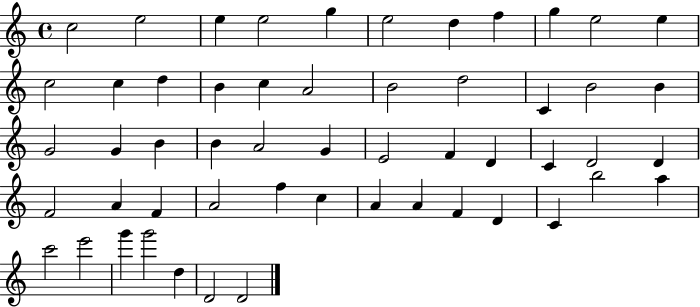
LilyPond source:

{
  \clef treble
  \time 4/4
  \defaultTimeSignature
  \key c \major
  c''2 e''2 | e''4 e''2 g''4 | e''2 d''4 f''4 | g''4 e''2 e''4 | \break c''2 c''4 d''4 | b'4 c''4 a'2 | b'2 d''2 | c'4 b'2 b'4 | \break g'2 g'4 b'4 | b'4 a'2 g'4 | e'2 f'4 d'4 | c'4 d'2 d'4 | \break f'2 a'4 f'4 | a'2 f''4 c''4 | a'4 a'4 f'4 d'4 | c'4 b''2 a''4 | \break c'''2 e'''2 | g'''4 g'''2 d''4 | d'2 d'2 | \bar "|."
}